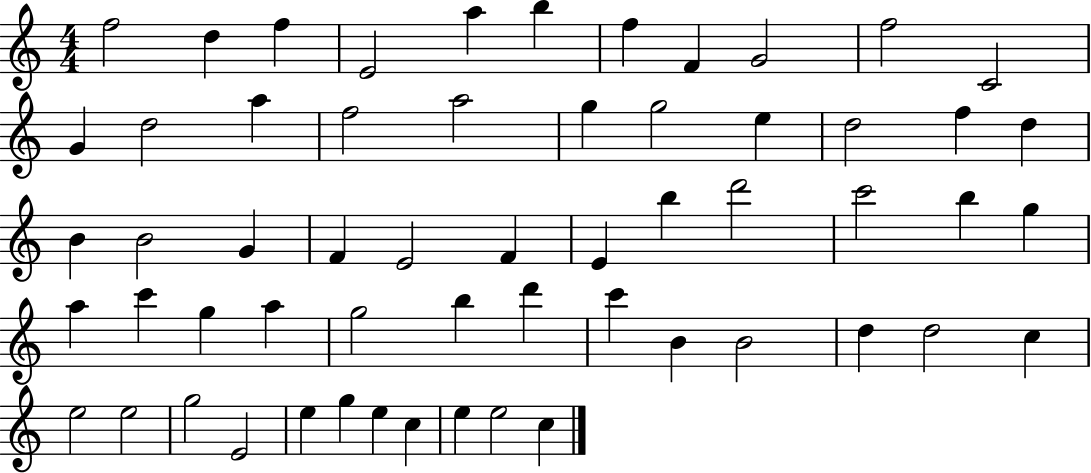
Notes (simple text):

F5/h D5/q F5/q E4/h A5/q B5/q F5/q F4/q G4/h F5/h C4/h G4/q D5/h A5/q F5/h A5/h G5/q G5/h E5/q D5/h F5/q D5/q B4/q B4/h G4/q F4/q E4/h F4/q E4/q B5/q D6/h C6/h B5/q G5/q A5/q C6/q G5/q A5/q G5/h B5/q D6/q C6/q B4/q B4/h D5/q D5/h C5/q E5/h E5/h G5/h E4/h E5/q G5/q E5/q C5/q E5/q E5/h C5/q